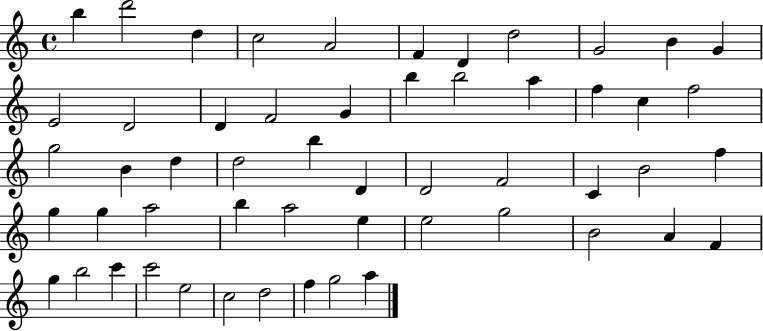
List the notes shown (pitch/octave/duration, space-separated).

B5/q D6/h D5/q C5/h A4/h F4/q D4/q D5/h G4/h B4/q G4/q E4/h D4/h D4/q F4/h G4/q B5/q B5/h A5/q F5/q C5/q F5/h G5/h B4/q D5/q D5/h B5/q D4/q D4/h F4/h C4/q B4/h F5/q G5/q G5/q A5/h B5/q A5/h E5/q E5/h G5/h B4/h A4/q F4/q G5/q B5/h C6/q C6/h E5/h C5/h D5/h F5/q G5/h A5/q